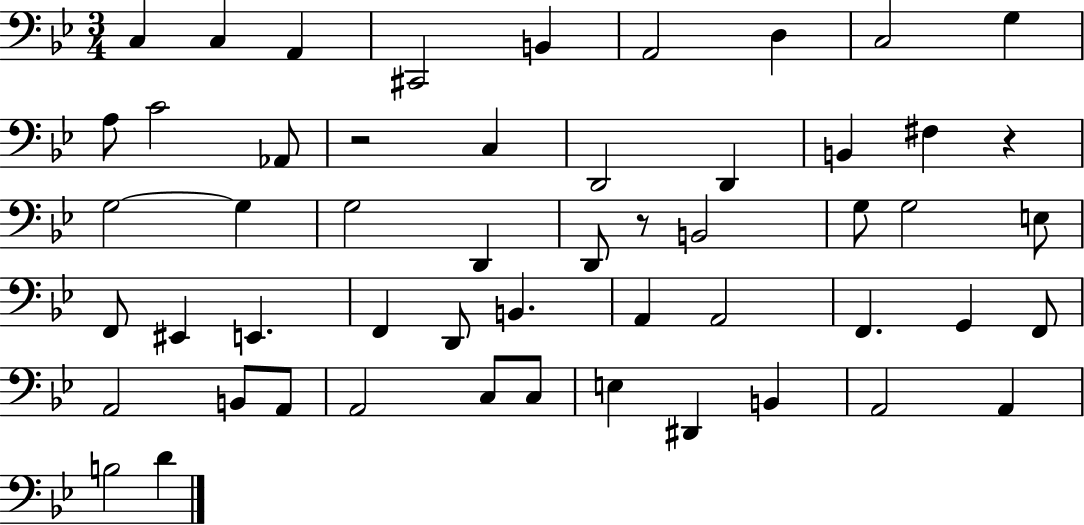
X:1
T:
M:3/4
L:1/8
K:Bb clef=bass
C,2 C,2 A,,2 | ^C,,4 =B,,2 | A,,4 D,2 | C,4 G,2 |
A, C4 _A,, | z4 C,2 | D,,4 D,,2 | =B,,2 ^F,2 z2 |
G,4- G,2 | G,4 D,,2 | D,, z =B,,4 | G, G,4 =E, |
F,, ^E,,2 =E,,3 | F,,2 D,, =B,,3 | A,,2 A,,4 | F,,3 G,,2 F,, |
A,,4 =B,, A,, | A,,4 C, C, | =E,2 ^D,,2 =B,,2 | A,,4 A,,2 |
=B,4 D2 |]